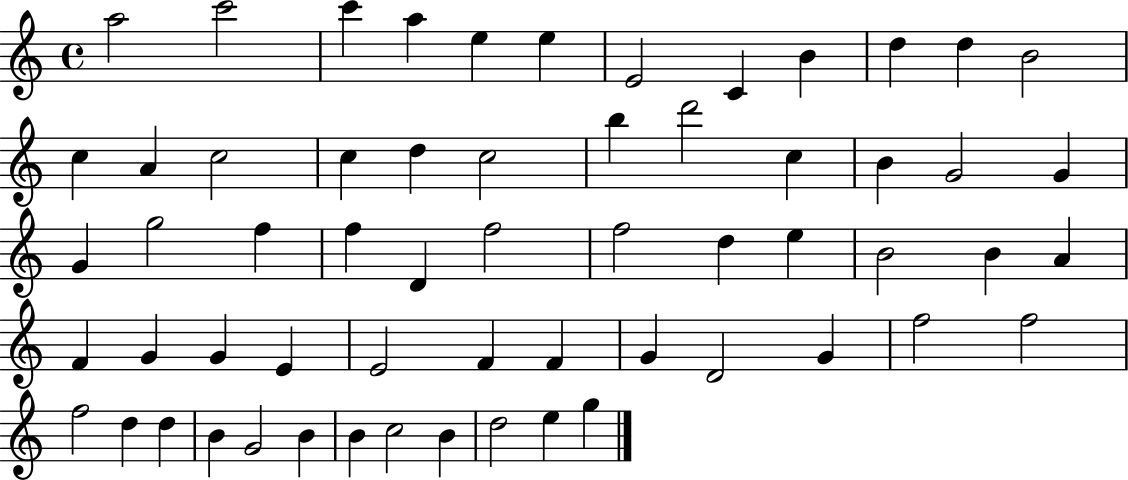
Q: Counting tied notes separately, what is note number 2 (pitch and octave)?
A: C6